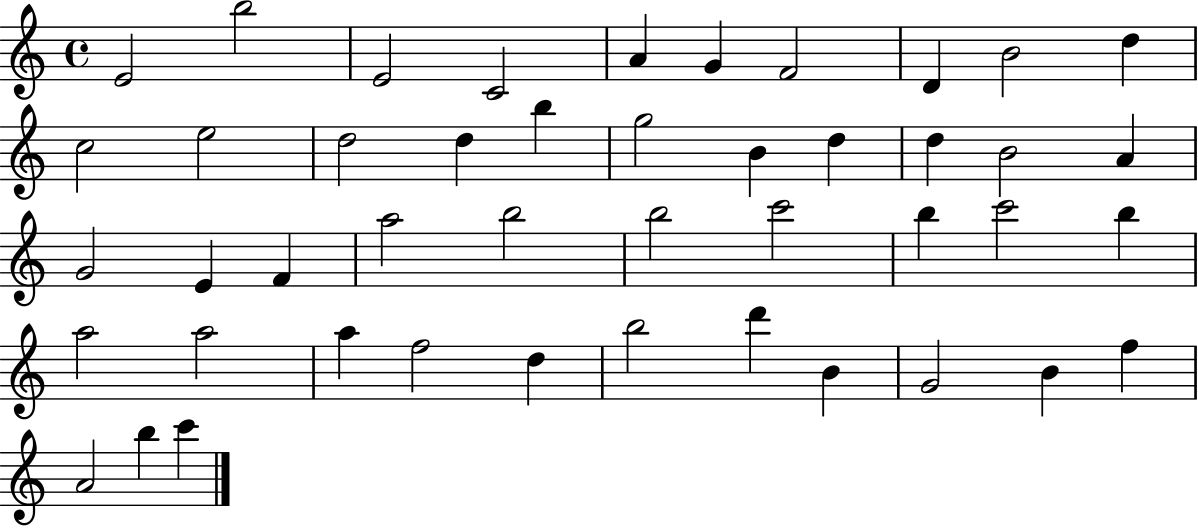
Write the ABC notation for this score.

X:1
T:
M:C
L:1/8
K:C
E4 b4 | E4 C4 | A2 G2 F4 | D2 B4 d2 |
c4 e4 | d4 d2 b2 | g4 B2 d2 | d2 B4 A2 |
G4 E2 F2 | a4 b4 | b4 c'4 | b2 c'4 b2 |
a4 a4 | a2 f4 d2 | b4 d'2 B2 | G4 B2 f2 |
A4 b2 c'2 |]